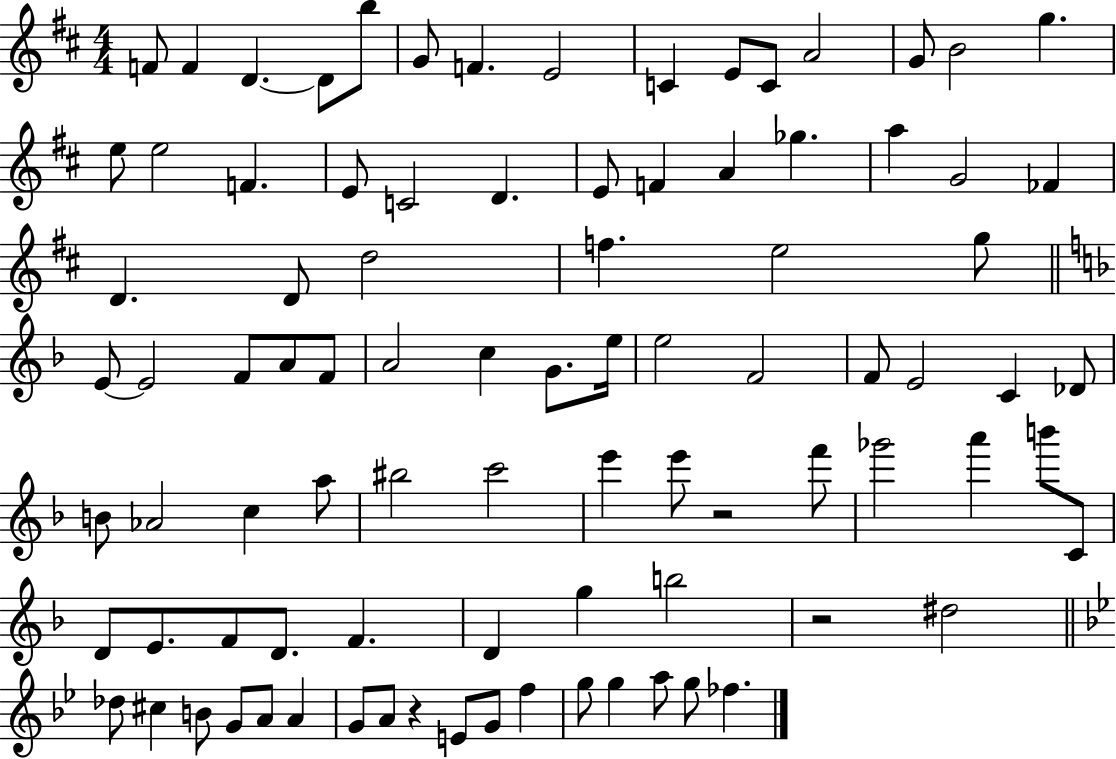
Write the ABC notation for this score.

X:1
T:
M:4/4
L:1/8
K:D
=F =F2 D3- D b | G =F3 E4 | =C2 E =C A4 | G B4 g3 |
e e4 =F3 | E =C4 D3 | E =F2 A2 _g3 | a2 G4 _F2 |
D3 D d4 | =f3 e4 g ||
K:F
E- E4 F A F | A4 c2 G3/2 e/2 | e4 F4 | F E4 C2 _D |
=B _A4 c2 =a | ^b4 c'4 | e'2 e' z4 f' | _g'4 a'2 =b' C |
D E3/2 F D3/2 F3 | D2 g2 =b4 | z4 ^d4 ||
K:Gm
_d ^c2 =B G A A2 | G A z2 =E G f2 | g g2 a g _f3 |]